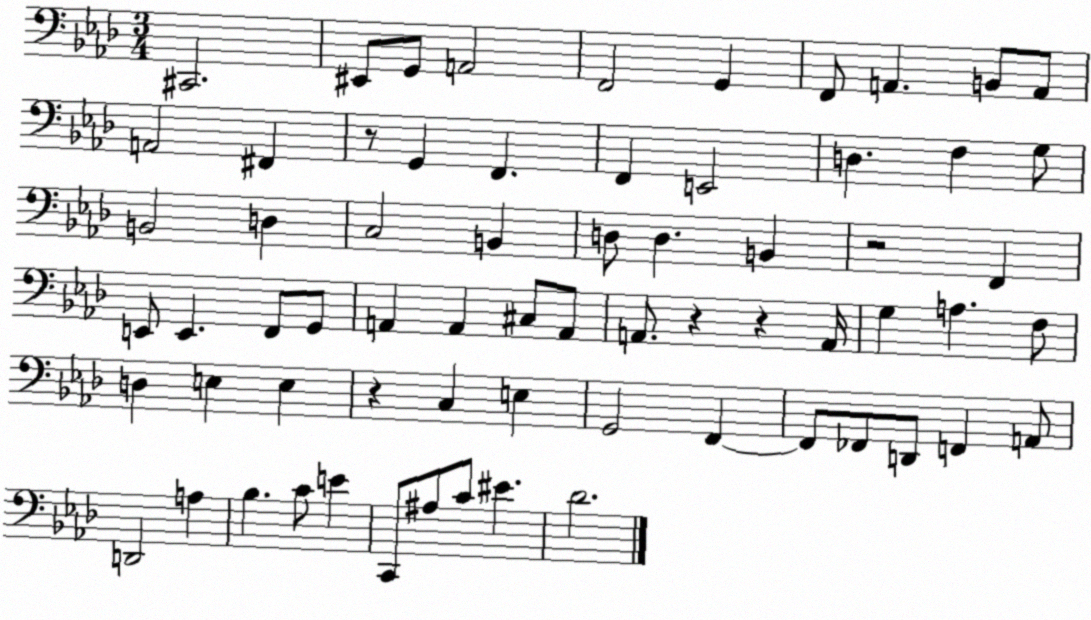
X:1
T:
M:3/4
L:1/8
K:Ab clef=bass
^C,,6 | ^E,, G,, =A,,4 | F,,4 G,,2 | F,, =A,,3 =B,, =A,, |
=A,,4 ^F,,2 | z G,,2 F,,3 | F,,2 =E,,4 | =D,3 F,2 G, |
=B,,4 =D,2 | C,4 =B,,2 | =D, =D,3 =B,,2 | z4 F,,2 |
=E,, =E,,3 F,, G,, | =A,,2 =A,,2 ^C, =A,, | =A,,3/2 z2 z2 =A,,/2 | G,2 =A,3 F, |
=D,2 =E,2 =E,2 | z2 C,2 =E,2 | G,,4 F,,2- | F,, _F,, =D,, =F,,2 =A,, |
=D,,4 =A,2 | B,3 C =E2 | C,, ^A, C ^E3 | D6 |]